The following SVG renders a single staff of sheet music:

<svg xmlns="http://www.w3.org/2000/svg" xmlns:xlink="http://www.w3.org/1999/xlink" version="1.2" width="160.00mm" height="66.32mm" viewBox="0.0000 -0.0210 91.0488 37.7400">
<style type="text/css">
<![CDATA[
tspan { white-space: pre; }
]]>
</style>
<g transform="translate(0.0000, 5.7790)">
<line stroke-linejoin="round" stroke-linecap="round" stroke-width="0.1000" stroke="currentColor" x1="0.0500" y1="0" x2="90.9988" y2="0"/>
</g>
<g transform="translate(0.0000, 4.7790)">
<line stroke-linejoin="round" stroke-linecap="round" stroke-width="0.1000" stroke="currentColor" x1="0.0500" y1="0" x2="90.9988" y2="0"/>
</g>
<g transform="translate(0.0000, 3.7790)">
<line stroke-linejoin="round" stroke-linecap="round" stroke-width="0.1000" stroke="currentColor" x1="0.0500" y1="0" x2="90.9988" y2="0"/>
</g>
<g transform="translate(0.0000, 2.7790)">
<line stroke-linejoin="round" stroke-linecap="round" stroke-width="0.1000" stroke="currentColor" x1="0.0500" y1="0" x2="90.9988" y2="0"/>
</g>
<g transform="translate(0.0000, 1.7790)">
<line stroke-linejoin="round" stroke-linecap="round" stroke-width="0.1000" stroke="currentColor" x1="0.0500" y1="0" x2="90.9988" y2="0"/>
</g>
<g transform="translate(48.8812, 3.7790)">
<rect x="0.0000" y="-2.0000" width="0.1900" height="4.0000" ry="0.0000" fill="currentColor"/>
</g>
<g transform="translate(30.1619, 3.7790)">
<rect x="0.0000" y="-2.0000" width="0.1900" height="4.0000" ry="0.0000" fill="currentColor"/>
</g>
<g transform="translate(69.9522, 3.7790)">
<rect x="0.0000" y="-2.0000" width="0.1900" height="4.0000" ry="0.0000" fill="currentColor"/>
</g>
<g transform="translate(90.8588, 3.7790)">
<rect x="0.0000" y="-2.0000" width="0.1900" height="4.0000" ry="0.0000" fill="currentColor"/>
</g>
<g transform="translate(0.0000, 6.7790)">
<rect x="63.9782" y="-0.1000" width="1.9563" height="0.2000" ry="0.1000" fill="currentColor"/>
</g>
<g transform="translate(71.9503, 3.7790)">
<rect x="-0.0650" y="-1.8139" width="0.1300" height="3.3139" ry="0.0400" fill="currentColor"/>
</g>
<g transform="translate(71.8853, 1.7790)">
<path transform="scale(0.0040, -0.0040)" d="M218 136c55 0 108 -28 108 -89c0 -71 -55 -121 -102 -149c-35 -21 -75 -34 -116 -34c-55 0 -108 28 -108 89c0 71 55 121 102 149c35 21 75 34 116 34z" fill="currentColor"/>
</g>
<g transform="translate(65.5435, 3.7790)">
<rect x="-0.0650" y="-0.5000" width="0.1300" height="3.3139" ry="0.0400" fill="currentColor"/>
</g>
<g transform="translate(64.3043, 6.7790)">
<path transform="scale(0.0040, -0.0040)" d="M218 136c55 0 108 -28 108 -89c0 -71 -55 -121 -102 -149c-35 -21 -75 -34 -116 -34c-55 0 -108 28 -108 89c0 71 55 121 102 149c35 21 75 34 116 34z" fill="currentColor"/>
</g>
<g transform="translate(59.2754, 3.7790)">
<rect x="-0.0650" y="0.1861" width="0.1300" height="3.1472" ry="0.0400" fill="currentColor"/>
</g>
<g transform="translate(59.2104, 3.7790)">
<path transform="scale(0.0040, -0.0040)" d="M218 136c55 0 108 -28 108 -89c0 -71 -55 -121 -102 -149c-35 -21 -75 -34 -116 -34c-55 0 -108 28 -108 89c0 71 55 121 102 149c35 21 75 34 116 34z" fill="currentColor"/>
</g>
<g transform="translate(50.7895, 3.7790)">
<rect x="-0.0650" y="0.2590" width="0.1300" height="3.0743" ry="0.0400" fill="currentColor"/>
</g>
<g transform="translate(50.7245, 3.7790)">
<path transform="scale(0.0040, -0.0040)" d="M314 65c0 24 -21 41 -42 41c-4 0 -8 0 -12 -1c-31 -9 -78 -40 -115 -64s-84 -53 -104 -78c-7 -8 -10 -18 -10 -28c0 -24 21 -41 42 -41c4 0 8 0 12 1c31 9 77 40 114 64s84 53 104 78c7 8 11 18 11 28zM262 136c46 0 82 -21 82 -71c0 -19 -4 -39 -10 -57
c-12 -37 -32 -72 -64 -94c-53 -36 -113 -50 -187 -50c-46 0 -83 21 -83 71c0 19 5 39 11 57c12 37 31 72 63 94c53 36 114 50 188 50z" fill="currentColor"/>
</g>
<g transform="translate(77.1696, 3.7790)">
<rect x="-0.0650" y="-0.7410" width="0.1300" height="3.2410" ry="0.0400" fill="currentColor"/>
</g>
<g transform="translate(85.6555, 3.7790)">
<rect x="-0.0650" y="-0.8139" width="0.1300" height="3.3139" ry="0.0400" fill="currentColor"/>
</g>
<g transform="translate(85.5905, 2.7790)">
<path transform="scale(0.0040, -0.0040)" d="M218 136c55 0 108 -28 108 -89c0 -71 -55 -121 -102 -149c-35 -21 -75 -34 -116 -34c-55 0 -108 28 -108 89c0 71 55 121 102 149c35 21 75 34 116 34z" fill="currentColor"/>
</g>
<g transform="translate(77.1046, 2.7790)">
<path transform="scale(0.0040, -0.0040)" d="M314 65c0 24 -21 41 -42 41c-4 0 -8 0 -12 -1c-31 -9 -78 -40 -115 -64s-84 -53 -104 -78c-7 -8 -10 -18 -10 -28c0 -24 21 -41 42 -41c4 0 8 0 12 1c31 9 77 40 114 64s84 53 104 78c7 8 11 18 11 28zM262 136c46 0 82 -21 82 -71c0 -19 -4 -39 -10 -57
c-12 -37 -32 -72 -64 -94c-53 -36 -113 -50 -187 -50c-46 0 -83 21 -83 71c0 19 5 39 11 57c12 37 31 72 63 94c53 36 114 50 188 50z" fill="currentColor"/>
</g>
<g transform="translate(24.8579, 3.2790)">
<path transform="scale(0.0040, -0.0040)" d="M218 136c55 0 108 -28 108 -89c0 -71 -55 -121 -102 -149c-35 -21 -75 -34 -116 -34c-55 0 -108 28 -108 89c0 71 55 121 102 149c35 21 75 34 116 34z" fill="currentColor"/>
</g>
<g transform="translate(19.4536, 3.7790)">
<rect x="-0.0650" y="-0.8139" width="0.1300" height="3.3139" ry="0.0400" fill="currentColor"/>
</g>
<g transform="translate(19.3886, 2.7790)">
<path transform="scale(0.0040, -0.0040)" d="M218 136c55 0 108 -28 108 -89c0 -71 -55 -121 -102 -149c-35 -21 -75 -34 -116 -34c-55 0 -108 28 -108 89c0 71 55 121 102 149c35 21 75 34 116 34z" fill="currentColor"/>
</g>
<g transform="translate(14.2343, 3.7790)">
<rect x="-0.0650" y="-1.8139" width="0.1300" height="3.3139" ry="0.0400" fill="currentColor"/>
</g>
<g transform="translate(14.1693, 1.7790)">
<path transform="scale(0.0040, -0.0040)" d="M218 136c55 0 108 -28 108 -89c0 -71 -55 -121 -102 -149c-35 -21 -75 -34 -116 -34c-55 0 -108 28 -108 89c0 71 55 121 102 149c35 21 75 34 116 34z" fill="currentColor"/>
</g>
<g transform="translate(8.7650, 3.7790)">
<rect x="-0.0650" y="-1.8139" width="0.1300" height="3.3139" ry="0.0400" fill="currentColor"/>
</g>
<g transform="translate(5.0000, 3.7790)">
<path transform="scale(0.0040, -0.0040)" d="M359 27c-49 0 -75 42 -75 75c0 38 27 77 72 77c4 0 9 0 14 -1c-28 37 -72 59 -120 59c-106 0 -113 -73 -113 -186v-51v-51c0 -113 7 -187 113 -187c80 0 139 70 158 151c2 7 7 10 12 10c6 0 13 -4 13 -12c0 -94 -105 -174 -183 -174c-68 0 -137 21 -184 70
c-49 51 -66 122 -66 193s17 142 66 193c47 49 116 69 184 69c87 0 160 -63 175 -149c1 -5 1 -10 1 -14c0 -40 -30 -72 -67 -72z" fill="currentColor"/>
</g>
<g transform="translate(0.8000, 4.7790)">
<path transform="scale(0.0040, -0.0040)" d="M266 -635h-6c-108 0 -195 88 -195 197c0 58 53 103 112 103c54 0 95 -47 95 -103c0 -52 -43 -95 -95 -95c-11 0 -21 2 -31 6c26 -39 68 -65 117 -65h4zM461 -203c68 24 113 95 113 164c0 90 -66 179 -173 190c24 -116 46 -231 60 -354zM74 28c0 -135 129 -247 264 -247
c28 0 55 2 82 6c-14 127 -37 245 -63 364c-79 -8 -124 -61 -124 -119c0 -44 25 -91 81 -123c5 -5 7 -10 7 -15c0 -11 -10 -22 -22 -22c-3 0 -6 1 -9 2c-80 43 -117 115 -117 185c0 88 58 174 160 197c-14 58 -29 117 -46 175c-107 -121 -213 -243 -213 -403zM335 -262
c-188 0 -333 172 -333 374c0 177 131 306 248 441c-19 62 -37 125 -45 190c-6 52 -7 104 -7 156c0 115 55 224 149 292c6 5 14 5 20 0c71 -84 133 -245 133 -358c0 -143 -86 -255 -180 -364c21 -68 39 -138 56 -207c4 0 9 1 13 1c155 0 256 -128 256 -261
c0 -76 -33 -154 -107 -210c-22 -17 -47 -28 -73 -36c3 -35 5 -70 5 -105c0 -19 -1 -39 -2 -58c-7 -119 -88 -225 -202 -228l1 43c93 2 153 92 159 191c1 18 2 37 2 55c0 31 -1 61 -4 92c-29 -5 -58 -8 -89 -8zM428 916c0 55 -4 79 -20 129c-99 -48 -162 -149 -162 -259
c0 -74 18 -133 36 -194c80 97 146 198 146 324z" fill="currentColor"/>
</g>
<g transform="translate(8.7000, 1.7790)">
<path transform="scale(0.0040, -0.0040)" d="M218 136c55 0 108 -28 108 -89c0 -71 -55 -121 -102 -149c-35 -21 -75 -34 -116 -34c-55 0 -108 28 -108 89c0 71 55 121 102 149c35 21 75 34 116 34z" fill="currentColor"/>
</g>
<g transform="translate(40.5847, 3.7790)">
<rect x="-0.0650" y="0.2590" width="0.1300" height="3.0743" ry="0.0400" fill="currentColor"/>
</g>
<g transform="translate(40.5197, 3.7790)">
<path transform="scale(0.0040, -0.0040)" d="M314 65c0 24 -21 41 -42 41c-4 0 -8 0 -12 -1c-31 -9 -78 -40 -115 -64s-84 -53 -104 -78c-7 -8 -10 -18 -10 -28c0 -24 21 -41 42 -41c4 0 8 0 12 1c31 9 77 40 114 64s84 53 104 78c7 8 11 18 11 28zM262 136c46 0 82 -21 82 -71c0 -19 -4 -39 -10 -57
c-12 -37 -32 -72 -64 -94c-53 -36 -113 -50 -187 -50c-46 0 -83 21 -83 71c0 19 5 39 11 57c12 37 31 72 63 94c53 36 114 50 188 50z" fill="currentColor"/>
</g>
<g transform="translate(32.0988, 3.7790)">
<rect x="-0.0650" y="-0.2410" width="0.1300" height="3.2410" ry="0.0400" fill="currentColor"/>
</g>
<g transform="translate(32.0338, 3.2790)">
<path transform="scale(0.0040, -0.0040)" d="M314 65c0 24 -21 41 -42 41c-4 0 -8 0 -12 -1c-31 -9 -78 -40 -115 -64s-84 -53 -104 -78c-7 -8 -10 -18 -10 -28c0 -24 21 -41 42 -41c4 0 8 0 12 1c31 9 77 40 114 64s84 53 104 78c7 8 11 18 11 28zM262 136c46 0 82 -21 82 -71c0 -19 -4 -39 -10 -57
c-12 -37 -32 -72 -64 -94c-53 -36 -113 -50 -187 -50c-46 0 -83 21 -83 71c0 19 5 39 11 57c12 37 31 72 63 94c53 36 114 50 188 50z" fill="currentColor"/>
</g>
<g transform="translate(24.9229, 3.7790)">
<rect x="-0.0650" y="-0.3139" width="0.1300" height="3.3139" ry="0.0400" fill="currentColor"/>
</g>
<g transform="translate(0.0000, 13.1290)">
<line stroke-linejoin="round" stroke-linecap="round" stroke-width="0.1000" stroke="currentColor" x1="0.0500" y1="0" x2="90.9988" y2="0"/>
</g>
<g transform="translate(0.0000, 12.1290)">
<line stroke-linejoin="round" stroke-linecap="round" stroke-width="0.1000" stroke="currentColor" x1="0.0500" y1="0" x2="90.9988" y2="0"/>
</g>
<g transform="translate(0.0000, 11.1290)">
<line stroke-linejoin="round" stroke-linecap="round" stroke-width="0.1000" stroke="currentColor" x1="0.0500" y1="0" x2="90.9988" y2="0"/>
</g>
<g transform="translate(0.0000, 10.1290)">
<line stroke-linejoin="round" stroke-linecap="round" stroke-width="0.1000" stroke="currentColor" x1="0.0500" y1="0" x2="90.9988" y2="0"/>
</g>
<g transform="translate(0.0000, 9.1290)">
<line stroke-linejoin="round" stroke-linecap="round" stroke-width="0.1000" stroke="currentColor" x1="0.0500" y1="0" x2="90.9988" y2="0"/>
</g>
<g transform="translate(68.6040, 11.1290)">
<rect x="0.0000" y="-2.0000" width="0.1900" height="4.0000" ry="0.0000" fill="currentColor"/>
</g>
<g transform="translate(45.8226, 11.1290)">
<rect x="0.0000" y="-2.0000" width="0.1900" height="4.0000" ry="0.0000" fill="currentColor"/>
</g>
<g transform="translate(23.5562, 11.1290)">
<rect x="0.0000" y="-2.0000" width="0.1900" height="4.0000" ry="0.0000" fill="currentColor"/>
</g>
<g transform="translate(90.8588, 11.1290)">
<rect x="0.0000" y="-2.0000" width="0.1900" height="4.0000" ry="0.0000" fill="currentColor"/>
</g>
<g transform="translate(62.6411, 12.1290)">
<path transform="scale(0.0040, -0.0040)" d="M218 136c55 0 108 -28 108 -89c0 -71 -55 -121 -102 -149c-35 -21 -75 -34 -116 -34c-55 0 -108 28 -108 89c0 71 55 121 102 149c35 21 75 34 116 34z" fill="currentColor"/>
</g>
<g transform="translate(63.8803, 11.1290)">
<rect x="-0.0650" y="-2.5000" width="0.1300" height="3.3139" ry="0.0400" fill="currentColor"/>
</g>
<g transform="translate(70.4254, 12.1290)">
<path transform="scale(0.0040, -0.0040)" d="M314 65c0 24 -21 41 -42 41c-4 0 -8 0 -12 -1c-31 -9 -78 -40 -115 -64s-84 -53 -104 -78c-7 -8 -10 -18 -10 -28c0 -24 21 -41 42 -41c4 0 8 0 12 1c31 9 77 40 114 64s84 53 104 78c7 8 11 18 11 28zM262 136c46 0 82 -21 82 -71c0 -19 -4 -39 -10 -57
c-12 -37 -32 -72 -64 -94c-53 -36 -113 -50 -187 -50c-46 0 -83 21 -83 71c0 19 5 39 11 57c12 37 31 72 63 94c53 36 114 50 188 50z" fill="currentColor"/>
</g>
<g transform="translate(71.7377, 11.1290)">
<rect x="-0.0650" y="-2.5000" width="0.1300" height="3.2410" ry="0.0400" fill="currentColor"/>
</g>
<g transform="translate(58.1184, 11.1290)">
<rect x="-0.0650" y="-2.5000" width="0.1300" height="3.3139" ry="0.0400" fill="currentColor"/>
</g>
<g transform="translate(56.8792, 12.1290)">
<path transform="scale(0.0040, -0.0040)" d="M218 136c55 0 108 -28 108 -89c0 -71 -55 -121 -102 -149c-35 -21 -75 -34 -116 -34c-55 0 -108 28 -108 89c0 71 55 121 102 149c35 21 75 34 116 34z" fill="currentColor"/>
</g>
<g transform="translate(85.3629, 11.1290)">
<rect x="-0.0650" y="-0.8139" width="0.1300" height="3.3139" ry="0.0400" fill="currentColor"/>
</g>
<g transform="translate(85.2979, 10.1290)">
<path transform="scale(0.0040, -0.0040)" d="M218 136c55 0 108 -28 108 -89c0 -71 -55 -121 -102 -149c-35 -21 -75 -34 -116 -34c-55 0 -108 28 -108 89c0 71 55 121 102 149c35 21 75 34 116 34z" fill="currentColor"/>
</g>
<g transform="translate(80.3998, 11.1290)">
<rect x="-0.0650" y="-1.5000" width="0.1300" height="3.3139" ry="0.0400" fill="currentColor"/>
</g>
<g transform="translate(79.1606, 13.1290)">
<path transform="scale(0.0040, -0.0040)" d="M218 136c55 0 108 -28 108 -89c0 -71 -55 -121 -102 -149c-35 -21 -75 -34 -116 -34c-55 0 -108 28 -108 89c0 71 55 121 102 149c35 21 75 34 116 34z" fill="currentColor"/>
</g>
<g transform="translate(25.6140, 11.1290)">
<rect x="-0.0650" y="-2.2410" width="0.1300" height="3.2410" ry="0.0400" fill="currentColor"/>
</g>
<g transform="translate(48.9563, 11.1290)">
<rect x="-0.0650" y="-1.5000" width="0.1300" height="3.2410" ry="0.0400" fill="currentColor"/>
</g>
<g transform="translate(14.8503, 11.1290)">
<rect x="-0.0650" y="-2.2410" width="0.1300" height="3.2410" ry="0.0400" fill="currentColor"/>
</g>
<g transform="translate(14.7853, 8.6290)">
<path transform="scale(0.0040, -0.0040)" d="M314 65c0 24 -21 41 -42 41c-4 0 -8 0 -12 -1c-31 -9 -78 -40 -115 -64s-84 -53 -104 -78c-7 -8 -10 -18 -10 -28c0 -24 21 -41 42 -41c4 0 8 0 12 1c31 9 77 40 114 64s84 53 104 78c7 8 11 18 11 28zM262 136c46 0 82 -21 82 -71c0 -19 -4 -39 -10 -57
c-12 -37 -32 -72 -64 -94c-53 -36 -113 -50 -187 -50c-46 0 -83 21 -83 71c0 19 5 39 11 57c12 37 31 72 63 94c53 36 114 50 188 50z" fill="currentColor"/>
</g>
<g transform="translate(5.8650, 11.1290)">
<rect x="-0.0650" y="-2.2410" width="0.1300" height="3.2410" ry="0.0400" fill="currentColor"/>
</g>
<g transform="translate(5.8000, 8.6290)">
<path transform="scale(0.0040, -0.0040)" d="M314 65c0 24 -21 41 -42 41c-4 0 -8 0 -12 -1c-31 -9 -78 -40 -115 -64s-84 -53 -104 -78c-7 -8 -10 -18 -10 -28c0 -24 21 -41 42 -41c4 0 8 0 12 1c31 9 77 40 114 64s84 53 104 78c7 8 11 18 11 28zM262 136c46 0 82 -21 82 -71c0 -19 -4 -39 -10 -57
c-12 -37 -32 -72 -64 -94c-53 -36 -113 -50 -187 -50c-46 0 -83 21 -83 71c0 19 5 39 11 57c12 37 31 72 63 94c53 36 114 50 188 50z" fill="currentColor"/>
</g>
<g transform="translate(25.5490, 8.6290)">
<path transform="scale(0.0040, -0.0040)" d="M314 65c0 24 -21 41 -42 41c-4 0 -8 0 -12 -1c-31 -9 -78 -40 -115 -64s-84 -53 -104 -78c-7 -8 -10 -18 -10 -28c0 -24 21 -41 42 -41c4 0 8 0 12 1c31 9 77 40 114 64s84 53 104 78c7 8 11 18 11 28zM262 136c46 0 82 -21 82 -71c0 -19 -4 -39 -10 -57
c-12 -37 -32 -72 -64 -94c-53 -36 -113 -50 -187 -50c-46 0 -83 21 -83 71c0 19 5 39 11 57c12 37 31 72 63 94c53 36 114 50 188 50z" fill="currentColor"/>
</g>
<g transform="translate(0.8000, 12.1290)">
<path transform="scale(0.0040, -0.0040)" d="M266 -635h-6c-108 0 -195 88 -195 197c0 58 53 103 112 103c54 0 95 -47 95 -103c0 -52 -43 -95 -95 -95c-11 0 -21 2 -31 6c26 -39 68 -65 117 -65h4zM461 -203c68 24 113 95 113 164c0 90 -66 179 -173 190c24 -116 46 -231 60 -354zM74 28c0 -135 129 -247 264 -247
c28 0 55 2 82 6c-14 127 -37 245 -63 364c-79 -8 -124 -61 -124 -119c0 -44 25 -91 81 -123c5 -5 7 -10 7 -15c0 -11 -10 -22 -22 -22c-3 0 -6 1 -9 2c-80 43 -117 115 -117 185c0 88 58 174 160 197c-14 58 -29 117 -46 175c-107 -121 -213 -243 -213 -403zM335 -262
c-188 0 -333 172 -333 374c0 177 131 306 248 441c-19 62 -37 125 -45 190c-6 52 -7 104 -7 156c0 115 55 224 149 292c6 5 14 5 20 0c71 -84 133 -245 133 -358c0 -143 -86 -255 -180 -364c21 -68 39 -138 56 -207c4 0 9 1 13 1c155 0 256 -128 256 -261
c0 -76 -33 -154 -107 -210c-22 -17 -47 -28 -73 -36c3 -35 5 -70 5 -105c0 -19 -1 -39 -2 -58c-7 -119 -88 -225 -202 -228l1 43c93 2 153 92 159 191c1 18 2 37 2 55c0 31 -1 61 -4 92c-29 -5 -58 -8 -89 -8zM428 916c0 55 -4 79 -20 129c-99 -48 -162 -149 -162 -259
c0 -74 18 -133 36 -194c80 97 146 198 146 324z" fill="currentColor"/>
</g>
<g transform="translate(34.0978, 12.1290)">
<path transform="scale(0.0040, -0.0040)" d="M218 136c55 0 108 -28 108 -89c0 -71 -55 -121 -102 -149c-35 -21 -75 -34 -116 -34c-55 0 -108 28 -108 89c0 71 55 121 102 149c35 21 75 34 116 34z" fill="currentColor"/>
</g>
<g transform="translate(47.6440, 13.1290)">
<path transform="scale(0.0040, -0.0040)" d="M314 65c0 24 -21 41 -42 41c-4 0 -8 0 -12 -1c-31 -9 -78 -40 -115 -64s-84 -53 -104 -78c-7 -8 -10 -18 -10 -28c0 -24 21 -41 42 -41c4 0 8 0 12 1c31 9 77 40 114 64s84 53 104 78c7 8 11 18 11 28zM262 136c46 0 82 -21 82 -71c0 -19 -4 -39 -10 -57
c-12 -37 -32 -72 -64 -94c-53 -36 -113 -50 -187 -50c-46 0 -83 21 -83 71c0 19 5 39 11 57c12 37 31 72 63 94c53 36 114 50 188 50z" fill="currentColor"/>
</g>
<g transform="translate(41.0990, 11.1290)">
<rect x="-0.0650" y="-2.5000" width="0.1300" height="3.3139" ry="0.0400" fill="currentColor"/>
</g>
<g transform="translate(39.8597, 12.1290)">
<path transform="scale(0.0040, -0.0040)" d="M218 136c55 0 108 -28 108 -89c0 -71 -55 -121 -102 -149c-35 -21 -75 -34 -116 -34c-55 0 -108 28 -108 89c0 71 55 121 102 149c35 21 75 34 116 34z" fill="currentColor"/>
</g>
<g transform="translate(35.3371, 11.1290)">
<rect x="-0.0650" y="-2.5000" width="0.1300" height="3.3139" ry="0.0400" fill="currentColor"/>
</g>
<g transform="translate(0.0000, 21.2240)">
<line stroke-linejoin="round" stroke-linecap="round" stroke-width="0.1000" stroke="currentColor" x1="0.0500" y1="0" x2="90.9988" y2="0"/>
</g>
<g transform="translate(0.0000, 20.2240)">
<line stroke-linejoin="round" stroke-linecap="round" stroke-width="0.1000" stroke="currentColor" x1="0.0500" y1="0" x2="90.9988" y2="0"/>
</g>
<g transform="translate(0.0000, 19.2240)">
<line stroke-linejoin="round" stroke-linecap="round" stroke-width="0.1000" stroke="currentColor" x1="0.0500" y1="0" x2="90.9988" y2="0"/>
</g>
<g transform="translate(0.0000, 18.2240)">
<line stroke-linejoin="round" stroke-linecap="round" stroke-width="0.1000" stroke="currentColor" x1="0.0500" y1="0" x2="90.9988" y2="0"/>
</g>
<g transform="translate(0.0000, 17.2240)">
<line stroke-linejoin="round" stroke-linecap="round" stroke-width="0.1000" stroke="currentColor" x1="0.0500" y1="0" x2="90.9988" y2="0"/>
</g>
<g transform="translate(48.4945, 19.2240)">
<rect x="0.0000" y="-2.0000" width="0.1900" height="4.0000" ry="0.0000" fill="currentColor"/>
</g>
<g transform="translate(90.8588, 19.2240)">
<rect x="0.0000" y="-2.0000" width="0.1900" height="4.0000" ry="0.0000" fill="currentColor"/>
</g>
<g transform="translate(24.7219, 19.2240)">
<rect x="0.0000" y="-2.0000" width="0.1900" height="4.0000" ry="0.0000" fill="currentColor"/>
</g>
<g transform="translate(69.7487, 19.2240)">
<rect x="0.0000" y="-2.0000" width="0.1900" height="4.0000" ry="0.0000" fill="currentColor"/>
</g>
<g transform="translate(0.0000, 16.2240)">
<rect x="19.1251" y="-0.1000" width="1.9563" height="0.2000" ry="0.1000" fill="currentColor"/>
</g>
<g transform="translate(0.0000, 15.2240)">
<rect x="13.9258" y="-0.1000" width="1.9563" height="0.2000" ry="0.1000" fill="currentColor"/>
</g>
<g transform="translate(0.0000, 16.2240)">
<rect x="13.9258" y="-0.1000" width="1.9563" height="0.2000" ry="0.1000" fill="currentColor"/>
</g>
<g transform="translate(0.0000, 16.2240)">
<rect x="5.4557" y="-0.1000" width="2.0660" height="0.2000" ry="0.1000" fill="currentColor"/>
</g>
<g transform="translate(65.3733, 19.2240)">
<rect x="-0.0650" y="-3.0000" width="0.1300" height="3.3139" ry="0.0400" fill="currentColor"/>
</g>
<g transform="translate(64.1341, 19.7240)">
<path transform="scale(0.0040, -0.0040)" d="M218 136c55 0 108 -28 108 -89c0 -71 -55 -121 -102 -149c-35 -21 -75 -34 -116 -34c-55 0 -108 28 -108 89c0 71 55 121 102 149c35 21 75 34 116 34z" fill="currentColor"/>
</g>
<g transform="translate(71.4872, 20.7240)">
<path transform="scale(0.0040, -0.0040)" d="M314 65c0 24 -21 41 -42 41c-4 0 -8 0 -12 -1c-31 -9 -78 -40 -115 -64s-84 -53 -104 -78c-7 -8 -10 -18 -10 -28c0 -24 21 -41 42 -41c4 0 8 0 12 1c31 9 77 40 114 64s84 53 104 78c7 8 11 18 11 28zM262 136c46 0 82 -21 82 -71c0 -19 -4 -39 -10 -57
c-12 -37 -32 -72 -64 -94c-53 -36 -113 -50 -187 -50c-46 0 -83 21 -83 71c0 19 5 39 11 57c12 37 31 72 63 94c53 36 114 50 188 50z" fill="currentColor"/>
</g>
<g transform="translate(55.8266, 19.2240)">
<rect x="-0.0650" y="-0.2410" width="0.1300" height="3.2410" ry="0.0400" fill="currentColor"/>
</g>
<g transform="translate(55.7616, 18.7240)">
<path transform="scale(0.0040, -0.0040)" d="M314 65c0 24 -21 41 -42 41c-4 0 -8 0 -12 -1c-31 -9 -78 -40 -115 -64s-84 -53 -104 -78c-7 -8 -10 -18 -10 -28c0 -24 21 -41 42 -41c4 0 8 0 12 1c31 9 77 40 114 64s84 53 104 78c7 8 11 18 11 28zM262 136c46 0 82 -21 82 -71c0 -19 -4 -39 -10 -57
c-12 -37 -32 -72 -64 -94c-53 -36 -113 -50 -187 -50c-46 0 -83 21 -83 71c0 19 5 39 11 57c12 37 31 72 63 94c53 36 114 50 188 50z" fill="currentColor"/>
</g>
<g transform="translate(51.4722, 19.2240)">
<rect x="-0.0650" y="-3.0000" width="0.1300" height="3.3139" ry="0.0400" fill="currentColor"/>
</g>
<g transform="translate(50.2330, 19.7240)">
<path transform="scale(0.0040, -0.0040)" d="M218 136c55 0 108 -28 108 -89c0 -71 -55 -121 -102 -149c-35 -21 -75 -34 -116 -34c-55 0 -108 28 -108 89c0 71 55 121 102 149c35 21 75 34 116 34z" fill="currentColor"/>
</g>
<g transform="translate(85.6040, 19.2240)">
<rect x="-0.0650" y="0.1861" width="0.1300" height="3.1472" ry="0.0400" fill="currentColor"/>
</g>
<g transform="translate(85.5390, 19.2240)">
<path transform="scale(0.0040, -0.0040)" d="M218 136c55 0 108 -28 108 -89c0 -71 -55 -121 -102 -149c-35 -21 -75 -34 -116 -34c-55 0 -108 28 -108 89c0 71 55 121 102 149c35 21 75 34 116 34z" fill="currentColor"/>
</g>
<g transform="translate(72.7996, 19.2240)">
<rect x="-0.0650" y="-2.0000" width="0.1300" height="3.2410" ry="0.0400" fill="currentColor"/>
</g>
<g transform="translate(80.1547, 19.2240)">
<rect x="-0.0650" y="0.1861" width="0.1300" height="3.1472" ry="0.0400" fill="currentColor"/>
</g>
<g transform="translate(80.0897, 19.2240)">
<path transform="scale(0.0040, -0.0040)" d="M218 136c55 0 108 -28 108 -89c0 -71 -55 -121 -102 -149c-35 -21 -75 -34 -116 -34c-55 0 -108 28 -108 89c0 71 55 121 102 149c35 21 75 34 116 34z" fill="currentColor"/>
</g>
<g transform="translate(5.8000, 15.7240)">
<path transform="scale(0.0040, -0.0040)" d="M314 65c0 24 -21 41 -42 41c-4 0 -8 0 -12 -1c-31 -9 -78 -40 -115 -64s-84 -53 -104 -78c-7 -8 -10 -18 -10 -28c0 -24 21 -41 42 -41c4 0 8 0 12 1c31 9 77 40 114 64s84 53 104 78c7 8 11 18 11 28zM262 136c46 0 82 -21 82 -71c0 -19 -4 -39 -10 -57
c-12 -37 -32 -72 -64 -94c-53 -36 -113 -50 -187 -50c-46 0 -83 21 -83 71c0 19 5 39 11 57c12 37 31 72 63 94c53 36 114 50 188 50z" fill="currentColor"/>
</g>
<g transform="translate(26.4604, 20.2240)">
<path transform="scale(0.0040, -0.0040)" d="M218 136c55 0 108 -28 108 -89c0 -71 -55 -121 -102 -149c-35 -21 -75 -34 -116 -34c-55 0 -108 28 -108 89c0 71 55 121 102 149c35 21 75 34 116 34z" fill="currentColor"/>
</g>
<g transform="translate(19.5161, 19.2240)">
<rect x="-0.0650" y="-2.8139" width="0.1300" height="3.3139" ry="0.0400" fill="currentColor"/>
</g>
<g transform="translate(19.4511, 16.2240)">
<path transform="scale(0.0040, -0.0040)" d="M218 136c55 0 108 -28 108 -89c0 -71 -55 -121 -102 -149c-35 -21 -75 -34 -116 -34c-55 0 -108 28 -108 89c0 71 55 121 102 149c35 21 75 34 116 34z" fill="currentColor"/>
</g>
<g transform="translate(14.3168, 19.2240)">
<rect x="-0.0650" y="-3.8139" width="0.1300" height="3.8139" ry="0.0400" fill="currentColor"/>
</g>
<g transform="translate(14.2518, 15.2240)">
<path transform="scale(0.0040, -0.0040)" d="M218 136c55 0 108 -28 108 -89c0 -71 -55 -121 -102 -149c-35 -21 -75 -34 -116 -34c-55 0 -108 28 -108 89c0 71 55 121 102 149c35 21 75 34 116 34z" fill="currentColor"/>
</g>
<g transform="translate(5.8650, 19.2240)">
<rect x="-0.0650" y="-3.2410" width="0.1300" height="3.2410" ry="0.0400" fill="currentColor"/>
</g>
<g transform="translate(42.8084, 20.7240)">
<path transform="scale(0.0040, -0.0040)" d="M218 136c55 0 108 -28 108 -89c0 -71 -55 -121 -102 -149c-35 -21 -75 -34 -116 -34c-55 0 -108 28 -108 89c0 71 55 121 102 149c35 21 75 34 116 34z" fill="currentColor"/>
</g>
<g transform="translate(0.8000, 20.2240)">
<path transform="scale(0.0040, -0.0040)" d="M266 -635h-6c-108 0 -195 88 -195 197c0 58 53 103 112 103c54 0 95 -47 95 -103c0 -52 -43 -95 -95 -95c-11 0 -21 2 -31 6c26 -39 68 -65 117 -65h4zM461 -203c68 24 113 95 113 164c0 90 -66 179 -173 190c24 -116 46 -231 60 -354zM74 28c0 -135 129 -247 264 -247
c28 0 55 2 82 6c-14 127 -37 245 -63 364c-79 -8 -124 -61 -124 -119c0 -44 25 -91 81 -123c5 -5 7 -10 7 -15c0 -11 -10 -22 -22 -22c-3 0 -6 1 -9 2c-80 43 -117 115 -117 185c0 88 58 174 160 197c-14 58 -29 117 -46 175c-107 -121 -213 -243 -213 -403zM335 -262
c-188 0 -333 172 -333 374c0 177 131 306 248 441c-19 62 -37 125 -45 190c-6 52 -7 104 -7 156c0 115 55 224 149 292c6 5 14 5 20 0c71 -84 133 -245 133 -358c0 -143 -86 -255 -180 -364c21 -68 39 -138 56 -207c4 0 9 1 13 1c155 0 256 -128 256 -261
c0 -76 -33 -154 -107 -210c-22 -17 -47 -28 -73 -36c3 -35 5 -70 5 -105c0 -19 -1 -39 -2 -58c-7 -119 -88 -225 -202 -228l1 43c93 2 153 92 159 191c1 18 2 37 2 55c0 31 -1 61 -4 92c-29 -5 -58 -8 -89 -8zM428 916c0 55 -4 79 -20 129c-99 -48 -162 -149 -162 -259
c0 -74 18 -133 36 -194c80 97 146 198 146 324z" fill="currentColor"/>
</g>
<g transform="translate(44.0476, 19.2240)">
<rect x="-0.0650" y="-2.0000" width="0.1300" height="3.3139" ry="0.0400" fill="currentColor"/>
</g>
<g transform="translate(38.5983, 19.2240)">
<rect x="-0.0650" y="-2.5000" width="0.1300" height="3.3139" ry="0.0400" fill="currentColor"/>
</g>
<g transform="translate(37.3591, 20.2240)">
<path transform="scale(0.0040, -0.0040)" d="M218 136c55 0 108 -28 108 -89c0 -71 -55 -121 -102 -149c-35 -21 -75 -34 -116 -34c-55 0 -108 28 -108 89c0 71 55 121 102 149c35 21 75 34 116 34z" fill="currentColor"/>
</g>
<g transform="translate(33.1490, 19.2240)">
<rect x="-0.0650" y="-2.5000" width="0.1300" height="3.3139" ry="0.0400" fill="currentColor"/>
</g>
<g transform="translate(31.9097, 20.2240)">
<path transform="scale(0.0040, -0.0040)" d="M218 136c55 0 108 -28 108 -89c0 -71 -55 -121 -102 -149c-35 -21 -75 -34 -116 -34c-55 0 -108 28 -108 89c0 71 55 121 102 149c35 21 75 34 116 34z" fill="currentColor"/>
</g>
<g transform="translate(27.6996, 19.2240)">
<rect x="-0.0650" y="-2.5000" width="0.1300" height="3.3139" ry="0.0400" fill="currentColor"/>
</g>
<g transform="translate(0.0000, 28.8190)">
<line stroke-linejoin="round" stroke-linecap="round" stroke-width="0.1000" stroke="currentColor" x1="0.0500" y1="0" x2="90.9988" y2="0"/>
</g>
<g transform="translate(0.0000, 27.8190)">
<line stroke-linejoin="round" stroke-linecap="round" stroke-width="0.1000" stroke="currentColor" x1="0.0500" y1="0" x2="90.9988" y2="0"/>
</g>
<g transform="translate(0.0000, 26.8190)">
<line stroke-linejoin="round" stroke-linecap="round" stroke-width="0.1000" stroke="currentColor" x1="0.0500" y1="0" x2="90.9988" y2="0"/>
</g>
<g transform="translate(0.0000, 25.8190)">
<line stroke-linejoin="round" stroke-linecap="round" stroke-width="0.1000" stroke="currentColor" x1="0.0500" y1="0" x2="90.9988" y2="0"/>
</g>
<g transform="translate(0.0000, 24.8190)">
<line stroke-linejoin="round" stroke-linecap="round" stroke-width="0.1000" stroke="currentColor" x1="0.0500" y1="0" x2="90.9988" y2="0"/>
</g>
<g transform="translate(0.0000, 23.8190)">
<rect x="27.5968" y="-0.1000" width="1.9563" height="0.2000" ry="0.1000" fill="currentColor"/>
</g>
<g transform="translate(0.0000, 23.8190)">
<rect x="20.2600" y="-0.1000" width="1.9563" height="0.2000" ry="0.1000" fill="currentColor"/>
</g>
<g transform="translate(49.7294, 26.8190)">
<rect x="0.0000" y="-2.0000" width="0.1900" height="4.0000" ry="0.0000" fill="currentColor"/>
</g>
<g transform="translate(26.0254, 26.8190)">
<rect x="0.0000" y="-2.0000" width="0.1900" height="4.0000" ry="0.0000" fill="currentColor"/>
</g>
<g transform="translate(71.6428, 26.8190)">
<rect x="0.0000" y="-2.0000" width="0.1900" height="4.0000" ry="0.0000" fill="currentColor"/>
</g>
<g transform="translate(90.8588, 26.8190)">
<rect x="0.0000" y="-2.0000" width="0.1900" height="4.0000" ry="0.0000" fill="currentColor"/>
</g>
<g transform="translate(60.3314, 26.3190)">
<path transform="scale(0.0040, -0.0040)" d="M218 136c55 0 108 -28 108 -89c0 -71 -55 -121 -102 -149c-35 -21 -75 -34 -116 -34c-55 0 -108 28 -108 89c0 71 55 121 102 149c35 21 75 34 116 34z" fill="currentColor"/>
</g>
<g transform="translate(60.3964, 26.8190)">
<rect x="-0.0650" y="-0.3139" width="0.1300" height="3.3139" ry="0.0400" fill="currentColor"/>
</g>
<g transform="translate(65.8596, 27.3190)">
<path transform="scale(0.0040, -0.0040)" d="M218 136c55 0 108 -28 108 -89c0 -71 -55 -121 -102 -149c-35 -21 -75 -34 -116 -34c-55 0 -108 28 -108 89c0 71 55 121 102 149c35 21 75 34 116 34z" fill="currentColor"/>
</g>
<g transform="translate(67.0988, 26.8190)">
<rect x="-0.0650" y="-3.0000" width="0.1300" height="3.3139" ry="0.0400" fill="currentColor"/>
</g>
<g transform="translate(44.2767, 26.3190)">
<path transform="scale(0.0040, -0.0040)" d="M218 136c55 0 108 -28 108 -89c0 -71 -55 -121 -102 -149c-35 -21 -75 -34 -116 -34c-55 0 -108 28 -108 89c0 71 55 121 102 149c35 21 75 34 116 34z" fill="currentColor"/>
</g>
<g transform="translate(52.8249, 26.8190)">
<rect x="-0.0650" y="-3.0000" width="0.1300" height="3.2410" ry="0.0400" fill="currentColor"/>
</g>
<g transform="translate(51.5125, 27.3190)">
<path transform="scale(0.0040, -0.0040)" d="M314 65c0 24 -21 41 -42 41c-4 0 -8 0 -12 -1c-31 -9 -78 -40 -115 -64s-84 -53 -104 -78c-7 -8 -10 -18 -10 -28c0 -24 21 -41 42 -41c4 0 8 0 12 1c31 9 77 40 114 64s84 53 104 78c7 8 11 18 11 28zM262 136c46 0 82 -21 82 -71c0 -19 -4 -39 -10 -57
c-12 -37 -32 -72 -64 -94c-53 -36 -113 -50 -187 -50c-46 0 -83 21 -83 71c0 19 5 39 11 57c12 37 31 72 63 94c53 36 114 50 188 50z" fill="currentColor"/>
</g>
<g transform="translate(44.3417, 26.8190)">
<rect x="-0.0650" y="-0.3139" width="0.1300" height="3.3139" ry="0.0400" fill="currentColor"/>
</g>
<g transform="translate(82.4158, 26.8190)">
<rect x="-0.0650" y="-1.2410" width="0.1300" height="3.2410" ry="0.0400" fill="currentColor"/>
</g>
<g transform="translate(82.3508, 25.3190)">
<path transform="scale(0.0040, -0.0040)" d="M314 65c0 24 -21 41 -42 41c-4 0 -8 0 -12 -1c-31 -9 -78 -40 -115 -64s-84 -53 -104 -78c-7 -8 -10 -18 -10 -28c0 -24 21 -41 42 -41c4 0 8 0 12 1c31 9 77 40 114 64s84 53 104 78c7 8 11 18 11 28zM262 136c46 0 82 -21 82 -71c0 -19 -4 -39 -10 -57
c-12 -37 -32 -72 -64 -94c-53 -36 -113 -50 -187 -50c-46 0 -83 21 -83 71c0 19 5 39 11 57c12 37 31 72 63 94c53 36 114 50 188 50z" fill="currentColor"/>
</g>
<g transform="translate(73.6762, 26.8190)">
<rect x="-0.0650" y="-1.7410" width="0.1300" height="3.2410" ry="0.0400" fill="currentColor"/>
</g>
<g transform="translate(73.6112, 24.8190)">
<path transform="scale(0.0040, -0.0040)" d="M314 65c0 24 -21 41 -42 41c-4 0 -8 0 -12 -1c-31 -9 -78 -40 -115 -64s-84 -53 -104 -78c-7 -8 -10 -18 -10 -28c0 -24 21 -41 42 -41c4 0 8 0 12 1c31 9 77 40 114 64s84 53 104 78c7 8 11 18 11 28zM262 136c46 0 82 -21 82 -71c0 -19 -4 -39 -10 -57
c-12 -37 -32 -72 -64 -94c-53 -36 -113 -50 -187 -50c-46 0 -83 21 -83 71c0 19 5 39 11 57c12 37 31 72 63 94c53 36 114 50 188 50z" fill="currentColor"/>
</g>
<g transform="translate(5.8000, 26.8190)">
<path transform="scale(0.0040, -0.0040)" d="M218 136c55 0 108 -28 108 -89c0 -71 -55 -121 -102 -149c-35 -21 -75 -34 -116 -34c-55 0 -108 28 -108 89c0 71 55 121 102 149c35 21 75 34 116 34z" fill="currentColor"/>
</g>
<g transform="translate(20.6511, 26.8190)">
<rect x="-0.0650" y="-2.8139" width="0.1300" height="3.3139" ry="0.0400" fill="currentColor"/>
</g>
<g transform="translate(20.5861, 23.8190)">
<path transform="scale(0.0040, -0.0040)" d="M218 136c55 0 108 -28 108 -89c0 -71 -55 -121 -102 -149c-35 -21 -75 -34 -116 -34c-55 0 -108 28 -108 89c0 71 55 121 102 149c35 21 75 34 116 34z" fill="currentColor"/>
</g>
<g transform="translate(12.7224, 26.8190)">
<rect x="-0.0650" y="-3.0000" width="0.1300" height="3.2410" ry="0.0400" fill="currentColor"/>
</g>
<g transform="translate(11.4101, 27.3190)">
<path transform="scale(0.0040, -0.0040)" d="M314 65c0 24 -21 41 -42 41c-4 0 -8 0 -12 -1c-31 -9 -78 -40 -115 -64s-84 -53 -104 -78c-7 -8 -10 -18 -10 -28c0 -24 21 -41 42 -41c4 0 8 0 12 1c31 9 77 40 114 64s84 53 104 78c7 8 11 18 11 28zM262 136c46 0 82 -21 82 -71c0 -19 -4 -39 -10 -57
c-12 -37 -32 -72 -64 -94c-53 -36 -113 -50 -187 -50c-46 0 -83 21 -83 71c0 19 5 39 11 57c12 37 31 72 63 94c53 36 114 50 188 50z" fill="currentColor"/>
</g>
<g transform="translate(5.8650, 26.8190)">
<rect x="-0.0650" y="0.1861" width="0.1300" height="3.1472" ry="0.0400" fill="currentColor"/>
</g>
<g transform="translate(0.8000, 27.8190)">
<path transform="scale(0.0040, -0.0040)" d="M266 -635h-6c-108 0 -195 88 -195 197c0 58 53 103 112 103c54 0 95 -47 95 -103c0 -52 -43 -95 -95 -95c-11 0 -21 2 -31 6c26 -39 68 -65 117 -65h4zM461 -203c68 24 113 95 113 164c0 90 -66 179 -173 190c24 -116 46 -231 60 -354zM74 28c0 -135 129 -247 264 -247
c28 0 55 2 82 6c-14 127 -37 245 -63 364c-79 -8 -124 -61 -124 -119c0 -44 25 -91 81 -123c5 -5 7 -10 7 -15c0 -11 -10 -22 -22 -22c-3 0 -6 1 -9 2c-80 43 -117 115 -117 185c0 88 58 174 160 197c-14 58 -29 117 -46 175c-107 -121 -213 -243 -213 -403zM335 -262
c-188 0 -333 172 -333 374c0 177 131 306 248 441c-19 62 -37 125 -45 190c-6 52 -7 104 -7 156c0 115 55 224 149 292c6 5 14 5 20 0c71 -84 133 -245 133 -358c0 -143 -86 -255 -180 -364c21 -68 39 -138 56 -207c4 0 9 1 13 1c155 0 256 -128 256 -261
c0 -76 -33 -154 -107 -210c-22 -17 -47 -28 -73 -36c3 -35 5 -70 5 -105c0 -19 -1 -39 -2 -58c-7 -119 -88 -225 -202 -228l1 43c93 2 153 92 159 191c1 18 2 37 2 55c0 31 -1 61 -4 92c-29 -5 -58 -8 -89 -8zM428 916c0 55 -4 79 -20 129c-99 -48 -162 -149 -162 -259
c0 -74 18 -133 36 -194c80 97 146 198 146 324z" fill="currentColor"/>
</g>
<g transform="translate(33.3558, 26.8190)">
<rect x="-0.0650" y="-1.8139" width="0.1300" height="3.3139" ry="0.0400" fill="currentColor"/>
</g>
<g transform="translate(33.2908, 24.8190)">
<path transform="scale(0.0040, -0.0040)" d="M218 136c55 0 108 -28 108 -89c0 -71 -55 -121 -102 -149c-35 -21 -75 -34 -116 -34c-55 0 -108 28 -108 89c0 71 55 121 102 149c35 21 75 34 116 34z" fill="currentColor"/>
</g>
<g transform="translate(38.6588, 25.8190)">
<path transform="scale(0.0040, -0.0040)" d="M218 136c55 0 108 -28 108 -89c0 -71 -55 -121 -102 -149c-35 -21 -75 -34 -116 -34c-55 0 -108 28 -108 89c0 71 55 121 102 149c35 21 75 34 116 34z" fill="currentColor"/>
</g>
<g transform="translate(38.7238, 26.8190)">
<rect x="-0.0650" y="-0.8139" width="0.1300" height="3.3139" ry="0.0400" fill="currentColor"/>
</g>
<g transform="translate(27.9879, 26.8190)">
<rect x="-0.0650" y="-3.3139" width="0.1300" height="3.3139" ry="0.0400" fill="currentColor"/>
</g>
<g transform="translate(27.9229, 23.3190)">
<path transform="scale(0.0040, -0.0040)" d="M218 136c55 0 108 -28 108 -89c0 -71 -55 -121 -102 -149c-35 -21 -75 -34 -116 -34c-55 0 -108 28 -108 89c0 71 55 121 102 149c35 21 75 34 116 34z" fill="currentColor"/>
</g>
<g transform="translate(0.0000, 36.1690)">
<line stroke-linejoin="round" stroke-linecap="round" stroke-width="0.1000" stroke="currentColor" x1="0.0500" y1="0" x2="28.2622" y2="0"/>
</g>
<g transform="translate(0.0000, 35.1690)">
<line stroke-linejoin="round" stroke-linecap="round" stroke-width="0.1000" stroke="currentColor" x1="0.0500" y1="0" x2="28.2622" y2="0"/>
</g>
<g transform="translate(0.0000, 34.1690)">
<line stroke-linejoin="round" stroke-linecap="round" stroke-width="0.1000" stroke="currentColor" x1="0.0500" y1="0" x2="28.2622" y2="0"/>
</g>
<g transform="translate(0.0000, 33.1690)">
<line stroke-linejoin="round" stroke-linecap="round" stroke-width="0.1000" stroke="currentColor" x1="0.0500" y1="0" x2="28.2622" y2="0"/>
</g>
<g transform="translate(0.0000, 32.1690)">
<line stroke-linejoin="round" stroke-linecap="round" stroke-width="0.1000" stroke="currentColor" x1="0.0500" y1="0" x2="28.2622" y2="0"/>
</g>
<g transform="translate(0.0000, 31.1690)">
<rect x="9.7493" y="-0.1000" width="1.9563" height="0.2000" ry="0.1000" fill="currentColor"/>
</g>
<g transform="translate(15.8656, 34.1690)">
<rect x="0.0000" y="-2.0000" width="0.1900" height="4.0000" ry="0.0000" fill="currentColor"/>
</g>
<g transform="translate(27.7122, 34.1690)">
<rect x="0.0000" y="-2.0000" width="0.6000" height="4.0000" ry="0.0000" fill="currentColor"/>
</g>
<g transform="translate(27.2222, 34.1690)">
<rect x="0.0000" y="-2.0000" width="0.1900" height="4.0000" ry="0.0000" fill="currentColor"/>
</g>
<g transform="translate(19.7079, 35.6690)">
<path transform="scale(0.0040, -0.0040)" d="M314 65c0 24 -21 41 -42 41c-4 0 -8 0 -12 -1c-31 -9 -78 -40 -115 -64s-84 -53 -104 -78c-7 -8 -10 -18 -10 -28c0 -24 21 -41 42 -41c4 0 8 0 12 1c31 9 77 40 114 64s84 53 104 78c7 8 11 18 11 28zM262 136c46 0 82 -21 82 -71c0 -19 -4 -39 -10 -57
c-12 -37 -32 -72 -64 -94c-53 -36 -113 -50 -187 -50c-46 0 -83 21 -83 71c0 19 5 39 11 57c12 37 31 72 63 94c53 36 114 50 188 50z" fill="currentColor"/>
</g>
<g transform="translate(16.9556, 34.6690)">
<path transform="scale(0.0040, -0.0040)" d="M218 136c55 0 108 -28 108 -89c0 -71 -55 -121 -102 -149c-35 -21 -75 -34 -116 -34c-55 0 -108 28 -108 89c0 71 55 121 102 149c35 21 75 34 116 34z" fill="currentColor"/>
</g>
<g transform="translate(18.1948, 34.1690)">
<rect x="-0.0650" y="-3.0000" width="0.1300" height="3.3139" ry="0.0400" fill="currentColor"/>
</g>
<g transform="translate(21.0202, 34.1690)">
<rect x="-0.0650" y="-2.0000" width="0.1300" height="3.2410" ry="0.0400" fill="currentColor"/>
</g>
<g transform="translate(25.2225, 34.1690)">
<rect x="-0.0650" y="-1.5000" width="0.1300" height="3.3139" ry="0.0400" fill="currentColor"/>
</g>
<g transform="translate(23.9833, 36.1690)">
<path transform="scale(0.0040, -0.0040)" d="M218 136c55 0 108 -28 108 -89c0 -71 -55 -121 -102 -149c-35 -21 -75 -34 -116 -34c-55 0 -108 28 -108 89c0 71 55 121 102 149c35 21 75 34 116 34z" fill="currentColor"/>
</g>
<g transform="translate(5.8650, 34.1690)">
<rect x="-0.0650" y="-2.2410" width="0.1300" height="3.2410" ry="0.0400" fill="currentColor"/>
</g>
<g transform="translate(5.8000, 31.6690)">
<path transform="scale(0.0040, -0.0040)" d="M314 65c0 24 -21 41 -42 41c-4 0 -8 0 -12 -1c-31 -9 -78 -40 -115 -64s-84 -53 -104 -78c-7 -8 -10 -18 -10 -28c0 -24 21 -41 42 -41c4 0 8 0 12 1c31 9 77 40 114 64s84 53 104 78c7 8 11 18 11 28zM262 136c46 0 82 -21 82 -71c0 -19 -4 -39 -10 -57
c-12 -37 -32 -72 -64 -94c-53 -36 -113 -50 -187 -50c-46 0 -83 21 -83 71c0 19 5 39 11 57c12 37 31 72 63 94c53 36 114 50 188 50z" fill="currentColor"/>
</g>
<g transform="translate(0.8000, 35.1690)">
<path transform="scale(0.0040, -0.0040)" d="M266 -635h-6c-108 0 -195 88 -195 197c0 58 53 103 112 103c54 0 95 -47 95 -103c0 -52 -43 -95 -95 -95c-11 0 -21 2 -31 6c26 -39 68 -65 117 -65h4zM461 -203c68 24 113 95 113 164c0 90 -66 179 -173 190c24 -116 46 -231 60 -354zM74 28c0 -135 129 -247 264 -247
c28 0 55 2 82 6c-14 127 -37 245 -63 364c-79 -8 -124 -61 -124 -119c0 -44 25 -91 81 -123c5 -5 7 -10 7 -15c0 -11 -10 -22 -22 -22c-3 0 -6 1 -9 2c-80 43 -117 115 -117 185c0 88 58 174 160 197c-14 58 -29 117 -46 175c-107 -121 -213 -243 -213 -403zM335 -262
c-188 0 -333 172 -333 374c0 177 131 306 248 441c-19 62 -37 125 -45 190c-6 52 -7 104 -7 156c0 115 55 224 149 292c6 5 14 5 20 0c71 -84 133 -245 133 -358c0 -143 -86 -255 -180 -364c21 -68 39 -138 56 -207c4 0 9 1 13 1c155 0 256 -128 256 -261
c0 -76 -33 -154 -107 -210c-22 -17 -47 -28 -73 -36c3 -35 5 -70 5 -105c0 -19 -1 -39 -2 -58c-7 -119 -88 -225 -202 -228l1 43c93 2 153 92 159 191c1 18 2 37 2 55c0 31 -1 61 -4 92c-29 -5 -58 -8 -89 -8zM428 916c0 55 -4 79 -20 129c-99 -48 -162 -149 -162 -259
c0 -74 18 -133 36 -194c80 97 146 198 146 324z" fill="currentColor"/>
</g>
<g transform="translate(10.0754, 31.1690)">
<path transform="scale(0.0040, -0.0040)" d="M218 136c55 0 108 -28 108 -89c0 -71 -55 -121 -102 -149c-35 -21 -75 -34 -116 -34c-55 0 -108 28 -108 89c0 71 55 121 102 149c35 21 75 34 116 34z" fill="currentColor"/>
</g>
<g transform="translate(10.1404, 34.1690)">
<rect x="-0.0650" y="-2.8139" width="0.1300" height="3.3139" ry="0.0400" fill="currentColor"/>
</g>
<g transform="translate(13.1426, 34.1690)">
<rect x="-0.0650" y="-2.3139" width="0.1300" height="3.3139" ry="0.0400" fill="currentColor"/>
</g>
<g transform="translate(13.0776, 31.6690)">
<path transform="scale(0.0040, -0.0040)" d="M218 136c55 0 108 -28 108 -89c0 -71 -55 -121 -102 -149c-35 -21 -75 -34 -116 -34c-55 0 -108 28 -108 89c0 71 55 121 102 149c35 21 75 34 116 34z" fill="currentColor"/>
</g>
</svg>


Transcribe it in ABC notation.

X:1
T:
M:C
L:1/8
K:C
f2 f2 d2 c2 | c4 B4 | B4 B2 C2 | f2 d4 d2 |
g4 g4 | g4 G2 G2 | E4 G2 G2 | G4 E2 d2 |
b4 c'2 a2 | G2 G2 G2 F2 | A2 c4 A2 | F4 B2 B2 |
B2 A4 a2 | b2 f2 d2 c2 | A4 c2 A2 | f4 e4 |
g4 a2 g2 | A2 F4 E2 |]